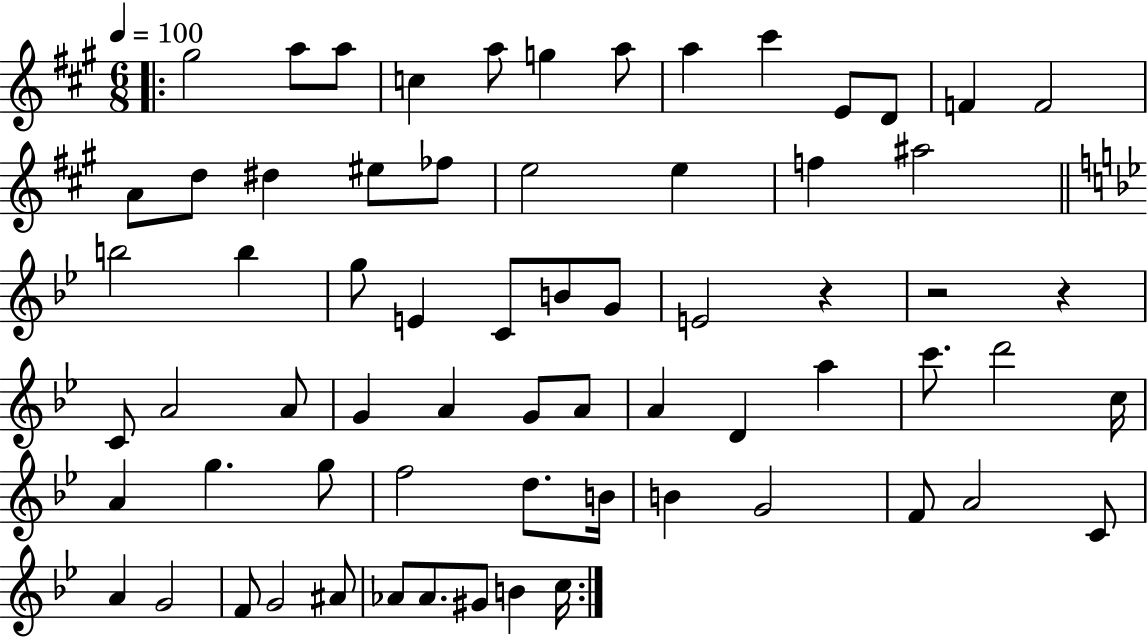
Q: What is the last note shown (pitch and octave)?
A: C5